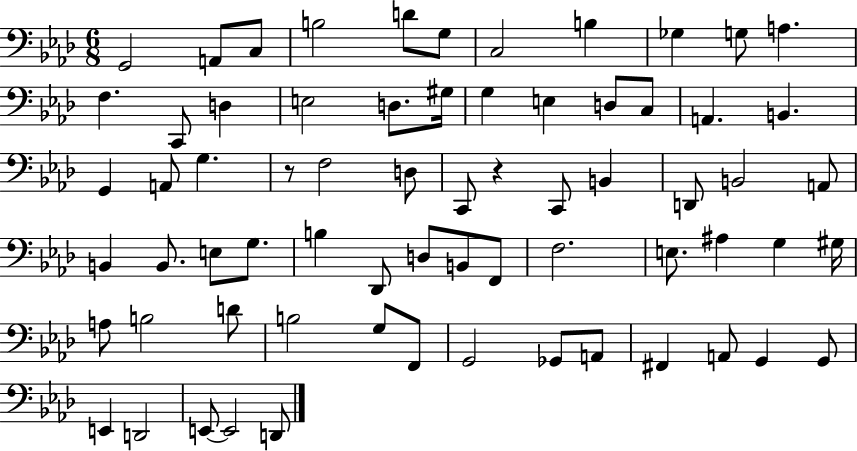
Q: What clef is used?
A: bass